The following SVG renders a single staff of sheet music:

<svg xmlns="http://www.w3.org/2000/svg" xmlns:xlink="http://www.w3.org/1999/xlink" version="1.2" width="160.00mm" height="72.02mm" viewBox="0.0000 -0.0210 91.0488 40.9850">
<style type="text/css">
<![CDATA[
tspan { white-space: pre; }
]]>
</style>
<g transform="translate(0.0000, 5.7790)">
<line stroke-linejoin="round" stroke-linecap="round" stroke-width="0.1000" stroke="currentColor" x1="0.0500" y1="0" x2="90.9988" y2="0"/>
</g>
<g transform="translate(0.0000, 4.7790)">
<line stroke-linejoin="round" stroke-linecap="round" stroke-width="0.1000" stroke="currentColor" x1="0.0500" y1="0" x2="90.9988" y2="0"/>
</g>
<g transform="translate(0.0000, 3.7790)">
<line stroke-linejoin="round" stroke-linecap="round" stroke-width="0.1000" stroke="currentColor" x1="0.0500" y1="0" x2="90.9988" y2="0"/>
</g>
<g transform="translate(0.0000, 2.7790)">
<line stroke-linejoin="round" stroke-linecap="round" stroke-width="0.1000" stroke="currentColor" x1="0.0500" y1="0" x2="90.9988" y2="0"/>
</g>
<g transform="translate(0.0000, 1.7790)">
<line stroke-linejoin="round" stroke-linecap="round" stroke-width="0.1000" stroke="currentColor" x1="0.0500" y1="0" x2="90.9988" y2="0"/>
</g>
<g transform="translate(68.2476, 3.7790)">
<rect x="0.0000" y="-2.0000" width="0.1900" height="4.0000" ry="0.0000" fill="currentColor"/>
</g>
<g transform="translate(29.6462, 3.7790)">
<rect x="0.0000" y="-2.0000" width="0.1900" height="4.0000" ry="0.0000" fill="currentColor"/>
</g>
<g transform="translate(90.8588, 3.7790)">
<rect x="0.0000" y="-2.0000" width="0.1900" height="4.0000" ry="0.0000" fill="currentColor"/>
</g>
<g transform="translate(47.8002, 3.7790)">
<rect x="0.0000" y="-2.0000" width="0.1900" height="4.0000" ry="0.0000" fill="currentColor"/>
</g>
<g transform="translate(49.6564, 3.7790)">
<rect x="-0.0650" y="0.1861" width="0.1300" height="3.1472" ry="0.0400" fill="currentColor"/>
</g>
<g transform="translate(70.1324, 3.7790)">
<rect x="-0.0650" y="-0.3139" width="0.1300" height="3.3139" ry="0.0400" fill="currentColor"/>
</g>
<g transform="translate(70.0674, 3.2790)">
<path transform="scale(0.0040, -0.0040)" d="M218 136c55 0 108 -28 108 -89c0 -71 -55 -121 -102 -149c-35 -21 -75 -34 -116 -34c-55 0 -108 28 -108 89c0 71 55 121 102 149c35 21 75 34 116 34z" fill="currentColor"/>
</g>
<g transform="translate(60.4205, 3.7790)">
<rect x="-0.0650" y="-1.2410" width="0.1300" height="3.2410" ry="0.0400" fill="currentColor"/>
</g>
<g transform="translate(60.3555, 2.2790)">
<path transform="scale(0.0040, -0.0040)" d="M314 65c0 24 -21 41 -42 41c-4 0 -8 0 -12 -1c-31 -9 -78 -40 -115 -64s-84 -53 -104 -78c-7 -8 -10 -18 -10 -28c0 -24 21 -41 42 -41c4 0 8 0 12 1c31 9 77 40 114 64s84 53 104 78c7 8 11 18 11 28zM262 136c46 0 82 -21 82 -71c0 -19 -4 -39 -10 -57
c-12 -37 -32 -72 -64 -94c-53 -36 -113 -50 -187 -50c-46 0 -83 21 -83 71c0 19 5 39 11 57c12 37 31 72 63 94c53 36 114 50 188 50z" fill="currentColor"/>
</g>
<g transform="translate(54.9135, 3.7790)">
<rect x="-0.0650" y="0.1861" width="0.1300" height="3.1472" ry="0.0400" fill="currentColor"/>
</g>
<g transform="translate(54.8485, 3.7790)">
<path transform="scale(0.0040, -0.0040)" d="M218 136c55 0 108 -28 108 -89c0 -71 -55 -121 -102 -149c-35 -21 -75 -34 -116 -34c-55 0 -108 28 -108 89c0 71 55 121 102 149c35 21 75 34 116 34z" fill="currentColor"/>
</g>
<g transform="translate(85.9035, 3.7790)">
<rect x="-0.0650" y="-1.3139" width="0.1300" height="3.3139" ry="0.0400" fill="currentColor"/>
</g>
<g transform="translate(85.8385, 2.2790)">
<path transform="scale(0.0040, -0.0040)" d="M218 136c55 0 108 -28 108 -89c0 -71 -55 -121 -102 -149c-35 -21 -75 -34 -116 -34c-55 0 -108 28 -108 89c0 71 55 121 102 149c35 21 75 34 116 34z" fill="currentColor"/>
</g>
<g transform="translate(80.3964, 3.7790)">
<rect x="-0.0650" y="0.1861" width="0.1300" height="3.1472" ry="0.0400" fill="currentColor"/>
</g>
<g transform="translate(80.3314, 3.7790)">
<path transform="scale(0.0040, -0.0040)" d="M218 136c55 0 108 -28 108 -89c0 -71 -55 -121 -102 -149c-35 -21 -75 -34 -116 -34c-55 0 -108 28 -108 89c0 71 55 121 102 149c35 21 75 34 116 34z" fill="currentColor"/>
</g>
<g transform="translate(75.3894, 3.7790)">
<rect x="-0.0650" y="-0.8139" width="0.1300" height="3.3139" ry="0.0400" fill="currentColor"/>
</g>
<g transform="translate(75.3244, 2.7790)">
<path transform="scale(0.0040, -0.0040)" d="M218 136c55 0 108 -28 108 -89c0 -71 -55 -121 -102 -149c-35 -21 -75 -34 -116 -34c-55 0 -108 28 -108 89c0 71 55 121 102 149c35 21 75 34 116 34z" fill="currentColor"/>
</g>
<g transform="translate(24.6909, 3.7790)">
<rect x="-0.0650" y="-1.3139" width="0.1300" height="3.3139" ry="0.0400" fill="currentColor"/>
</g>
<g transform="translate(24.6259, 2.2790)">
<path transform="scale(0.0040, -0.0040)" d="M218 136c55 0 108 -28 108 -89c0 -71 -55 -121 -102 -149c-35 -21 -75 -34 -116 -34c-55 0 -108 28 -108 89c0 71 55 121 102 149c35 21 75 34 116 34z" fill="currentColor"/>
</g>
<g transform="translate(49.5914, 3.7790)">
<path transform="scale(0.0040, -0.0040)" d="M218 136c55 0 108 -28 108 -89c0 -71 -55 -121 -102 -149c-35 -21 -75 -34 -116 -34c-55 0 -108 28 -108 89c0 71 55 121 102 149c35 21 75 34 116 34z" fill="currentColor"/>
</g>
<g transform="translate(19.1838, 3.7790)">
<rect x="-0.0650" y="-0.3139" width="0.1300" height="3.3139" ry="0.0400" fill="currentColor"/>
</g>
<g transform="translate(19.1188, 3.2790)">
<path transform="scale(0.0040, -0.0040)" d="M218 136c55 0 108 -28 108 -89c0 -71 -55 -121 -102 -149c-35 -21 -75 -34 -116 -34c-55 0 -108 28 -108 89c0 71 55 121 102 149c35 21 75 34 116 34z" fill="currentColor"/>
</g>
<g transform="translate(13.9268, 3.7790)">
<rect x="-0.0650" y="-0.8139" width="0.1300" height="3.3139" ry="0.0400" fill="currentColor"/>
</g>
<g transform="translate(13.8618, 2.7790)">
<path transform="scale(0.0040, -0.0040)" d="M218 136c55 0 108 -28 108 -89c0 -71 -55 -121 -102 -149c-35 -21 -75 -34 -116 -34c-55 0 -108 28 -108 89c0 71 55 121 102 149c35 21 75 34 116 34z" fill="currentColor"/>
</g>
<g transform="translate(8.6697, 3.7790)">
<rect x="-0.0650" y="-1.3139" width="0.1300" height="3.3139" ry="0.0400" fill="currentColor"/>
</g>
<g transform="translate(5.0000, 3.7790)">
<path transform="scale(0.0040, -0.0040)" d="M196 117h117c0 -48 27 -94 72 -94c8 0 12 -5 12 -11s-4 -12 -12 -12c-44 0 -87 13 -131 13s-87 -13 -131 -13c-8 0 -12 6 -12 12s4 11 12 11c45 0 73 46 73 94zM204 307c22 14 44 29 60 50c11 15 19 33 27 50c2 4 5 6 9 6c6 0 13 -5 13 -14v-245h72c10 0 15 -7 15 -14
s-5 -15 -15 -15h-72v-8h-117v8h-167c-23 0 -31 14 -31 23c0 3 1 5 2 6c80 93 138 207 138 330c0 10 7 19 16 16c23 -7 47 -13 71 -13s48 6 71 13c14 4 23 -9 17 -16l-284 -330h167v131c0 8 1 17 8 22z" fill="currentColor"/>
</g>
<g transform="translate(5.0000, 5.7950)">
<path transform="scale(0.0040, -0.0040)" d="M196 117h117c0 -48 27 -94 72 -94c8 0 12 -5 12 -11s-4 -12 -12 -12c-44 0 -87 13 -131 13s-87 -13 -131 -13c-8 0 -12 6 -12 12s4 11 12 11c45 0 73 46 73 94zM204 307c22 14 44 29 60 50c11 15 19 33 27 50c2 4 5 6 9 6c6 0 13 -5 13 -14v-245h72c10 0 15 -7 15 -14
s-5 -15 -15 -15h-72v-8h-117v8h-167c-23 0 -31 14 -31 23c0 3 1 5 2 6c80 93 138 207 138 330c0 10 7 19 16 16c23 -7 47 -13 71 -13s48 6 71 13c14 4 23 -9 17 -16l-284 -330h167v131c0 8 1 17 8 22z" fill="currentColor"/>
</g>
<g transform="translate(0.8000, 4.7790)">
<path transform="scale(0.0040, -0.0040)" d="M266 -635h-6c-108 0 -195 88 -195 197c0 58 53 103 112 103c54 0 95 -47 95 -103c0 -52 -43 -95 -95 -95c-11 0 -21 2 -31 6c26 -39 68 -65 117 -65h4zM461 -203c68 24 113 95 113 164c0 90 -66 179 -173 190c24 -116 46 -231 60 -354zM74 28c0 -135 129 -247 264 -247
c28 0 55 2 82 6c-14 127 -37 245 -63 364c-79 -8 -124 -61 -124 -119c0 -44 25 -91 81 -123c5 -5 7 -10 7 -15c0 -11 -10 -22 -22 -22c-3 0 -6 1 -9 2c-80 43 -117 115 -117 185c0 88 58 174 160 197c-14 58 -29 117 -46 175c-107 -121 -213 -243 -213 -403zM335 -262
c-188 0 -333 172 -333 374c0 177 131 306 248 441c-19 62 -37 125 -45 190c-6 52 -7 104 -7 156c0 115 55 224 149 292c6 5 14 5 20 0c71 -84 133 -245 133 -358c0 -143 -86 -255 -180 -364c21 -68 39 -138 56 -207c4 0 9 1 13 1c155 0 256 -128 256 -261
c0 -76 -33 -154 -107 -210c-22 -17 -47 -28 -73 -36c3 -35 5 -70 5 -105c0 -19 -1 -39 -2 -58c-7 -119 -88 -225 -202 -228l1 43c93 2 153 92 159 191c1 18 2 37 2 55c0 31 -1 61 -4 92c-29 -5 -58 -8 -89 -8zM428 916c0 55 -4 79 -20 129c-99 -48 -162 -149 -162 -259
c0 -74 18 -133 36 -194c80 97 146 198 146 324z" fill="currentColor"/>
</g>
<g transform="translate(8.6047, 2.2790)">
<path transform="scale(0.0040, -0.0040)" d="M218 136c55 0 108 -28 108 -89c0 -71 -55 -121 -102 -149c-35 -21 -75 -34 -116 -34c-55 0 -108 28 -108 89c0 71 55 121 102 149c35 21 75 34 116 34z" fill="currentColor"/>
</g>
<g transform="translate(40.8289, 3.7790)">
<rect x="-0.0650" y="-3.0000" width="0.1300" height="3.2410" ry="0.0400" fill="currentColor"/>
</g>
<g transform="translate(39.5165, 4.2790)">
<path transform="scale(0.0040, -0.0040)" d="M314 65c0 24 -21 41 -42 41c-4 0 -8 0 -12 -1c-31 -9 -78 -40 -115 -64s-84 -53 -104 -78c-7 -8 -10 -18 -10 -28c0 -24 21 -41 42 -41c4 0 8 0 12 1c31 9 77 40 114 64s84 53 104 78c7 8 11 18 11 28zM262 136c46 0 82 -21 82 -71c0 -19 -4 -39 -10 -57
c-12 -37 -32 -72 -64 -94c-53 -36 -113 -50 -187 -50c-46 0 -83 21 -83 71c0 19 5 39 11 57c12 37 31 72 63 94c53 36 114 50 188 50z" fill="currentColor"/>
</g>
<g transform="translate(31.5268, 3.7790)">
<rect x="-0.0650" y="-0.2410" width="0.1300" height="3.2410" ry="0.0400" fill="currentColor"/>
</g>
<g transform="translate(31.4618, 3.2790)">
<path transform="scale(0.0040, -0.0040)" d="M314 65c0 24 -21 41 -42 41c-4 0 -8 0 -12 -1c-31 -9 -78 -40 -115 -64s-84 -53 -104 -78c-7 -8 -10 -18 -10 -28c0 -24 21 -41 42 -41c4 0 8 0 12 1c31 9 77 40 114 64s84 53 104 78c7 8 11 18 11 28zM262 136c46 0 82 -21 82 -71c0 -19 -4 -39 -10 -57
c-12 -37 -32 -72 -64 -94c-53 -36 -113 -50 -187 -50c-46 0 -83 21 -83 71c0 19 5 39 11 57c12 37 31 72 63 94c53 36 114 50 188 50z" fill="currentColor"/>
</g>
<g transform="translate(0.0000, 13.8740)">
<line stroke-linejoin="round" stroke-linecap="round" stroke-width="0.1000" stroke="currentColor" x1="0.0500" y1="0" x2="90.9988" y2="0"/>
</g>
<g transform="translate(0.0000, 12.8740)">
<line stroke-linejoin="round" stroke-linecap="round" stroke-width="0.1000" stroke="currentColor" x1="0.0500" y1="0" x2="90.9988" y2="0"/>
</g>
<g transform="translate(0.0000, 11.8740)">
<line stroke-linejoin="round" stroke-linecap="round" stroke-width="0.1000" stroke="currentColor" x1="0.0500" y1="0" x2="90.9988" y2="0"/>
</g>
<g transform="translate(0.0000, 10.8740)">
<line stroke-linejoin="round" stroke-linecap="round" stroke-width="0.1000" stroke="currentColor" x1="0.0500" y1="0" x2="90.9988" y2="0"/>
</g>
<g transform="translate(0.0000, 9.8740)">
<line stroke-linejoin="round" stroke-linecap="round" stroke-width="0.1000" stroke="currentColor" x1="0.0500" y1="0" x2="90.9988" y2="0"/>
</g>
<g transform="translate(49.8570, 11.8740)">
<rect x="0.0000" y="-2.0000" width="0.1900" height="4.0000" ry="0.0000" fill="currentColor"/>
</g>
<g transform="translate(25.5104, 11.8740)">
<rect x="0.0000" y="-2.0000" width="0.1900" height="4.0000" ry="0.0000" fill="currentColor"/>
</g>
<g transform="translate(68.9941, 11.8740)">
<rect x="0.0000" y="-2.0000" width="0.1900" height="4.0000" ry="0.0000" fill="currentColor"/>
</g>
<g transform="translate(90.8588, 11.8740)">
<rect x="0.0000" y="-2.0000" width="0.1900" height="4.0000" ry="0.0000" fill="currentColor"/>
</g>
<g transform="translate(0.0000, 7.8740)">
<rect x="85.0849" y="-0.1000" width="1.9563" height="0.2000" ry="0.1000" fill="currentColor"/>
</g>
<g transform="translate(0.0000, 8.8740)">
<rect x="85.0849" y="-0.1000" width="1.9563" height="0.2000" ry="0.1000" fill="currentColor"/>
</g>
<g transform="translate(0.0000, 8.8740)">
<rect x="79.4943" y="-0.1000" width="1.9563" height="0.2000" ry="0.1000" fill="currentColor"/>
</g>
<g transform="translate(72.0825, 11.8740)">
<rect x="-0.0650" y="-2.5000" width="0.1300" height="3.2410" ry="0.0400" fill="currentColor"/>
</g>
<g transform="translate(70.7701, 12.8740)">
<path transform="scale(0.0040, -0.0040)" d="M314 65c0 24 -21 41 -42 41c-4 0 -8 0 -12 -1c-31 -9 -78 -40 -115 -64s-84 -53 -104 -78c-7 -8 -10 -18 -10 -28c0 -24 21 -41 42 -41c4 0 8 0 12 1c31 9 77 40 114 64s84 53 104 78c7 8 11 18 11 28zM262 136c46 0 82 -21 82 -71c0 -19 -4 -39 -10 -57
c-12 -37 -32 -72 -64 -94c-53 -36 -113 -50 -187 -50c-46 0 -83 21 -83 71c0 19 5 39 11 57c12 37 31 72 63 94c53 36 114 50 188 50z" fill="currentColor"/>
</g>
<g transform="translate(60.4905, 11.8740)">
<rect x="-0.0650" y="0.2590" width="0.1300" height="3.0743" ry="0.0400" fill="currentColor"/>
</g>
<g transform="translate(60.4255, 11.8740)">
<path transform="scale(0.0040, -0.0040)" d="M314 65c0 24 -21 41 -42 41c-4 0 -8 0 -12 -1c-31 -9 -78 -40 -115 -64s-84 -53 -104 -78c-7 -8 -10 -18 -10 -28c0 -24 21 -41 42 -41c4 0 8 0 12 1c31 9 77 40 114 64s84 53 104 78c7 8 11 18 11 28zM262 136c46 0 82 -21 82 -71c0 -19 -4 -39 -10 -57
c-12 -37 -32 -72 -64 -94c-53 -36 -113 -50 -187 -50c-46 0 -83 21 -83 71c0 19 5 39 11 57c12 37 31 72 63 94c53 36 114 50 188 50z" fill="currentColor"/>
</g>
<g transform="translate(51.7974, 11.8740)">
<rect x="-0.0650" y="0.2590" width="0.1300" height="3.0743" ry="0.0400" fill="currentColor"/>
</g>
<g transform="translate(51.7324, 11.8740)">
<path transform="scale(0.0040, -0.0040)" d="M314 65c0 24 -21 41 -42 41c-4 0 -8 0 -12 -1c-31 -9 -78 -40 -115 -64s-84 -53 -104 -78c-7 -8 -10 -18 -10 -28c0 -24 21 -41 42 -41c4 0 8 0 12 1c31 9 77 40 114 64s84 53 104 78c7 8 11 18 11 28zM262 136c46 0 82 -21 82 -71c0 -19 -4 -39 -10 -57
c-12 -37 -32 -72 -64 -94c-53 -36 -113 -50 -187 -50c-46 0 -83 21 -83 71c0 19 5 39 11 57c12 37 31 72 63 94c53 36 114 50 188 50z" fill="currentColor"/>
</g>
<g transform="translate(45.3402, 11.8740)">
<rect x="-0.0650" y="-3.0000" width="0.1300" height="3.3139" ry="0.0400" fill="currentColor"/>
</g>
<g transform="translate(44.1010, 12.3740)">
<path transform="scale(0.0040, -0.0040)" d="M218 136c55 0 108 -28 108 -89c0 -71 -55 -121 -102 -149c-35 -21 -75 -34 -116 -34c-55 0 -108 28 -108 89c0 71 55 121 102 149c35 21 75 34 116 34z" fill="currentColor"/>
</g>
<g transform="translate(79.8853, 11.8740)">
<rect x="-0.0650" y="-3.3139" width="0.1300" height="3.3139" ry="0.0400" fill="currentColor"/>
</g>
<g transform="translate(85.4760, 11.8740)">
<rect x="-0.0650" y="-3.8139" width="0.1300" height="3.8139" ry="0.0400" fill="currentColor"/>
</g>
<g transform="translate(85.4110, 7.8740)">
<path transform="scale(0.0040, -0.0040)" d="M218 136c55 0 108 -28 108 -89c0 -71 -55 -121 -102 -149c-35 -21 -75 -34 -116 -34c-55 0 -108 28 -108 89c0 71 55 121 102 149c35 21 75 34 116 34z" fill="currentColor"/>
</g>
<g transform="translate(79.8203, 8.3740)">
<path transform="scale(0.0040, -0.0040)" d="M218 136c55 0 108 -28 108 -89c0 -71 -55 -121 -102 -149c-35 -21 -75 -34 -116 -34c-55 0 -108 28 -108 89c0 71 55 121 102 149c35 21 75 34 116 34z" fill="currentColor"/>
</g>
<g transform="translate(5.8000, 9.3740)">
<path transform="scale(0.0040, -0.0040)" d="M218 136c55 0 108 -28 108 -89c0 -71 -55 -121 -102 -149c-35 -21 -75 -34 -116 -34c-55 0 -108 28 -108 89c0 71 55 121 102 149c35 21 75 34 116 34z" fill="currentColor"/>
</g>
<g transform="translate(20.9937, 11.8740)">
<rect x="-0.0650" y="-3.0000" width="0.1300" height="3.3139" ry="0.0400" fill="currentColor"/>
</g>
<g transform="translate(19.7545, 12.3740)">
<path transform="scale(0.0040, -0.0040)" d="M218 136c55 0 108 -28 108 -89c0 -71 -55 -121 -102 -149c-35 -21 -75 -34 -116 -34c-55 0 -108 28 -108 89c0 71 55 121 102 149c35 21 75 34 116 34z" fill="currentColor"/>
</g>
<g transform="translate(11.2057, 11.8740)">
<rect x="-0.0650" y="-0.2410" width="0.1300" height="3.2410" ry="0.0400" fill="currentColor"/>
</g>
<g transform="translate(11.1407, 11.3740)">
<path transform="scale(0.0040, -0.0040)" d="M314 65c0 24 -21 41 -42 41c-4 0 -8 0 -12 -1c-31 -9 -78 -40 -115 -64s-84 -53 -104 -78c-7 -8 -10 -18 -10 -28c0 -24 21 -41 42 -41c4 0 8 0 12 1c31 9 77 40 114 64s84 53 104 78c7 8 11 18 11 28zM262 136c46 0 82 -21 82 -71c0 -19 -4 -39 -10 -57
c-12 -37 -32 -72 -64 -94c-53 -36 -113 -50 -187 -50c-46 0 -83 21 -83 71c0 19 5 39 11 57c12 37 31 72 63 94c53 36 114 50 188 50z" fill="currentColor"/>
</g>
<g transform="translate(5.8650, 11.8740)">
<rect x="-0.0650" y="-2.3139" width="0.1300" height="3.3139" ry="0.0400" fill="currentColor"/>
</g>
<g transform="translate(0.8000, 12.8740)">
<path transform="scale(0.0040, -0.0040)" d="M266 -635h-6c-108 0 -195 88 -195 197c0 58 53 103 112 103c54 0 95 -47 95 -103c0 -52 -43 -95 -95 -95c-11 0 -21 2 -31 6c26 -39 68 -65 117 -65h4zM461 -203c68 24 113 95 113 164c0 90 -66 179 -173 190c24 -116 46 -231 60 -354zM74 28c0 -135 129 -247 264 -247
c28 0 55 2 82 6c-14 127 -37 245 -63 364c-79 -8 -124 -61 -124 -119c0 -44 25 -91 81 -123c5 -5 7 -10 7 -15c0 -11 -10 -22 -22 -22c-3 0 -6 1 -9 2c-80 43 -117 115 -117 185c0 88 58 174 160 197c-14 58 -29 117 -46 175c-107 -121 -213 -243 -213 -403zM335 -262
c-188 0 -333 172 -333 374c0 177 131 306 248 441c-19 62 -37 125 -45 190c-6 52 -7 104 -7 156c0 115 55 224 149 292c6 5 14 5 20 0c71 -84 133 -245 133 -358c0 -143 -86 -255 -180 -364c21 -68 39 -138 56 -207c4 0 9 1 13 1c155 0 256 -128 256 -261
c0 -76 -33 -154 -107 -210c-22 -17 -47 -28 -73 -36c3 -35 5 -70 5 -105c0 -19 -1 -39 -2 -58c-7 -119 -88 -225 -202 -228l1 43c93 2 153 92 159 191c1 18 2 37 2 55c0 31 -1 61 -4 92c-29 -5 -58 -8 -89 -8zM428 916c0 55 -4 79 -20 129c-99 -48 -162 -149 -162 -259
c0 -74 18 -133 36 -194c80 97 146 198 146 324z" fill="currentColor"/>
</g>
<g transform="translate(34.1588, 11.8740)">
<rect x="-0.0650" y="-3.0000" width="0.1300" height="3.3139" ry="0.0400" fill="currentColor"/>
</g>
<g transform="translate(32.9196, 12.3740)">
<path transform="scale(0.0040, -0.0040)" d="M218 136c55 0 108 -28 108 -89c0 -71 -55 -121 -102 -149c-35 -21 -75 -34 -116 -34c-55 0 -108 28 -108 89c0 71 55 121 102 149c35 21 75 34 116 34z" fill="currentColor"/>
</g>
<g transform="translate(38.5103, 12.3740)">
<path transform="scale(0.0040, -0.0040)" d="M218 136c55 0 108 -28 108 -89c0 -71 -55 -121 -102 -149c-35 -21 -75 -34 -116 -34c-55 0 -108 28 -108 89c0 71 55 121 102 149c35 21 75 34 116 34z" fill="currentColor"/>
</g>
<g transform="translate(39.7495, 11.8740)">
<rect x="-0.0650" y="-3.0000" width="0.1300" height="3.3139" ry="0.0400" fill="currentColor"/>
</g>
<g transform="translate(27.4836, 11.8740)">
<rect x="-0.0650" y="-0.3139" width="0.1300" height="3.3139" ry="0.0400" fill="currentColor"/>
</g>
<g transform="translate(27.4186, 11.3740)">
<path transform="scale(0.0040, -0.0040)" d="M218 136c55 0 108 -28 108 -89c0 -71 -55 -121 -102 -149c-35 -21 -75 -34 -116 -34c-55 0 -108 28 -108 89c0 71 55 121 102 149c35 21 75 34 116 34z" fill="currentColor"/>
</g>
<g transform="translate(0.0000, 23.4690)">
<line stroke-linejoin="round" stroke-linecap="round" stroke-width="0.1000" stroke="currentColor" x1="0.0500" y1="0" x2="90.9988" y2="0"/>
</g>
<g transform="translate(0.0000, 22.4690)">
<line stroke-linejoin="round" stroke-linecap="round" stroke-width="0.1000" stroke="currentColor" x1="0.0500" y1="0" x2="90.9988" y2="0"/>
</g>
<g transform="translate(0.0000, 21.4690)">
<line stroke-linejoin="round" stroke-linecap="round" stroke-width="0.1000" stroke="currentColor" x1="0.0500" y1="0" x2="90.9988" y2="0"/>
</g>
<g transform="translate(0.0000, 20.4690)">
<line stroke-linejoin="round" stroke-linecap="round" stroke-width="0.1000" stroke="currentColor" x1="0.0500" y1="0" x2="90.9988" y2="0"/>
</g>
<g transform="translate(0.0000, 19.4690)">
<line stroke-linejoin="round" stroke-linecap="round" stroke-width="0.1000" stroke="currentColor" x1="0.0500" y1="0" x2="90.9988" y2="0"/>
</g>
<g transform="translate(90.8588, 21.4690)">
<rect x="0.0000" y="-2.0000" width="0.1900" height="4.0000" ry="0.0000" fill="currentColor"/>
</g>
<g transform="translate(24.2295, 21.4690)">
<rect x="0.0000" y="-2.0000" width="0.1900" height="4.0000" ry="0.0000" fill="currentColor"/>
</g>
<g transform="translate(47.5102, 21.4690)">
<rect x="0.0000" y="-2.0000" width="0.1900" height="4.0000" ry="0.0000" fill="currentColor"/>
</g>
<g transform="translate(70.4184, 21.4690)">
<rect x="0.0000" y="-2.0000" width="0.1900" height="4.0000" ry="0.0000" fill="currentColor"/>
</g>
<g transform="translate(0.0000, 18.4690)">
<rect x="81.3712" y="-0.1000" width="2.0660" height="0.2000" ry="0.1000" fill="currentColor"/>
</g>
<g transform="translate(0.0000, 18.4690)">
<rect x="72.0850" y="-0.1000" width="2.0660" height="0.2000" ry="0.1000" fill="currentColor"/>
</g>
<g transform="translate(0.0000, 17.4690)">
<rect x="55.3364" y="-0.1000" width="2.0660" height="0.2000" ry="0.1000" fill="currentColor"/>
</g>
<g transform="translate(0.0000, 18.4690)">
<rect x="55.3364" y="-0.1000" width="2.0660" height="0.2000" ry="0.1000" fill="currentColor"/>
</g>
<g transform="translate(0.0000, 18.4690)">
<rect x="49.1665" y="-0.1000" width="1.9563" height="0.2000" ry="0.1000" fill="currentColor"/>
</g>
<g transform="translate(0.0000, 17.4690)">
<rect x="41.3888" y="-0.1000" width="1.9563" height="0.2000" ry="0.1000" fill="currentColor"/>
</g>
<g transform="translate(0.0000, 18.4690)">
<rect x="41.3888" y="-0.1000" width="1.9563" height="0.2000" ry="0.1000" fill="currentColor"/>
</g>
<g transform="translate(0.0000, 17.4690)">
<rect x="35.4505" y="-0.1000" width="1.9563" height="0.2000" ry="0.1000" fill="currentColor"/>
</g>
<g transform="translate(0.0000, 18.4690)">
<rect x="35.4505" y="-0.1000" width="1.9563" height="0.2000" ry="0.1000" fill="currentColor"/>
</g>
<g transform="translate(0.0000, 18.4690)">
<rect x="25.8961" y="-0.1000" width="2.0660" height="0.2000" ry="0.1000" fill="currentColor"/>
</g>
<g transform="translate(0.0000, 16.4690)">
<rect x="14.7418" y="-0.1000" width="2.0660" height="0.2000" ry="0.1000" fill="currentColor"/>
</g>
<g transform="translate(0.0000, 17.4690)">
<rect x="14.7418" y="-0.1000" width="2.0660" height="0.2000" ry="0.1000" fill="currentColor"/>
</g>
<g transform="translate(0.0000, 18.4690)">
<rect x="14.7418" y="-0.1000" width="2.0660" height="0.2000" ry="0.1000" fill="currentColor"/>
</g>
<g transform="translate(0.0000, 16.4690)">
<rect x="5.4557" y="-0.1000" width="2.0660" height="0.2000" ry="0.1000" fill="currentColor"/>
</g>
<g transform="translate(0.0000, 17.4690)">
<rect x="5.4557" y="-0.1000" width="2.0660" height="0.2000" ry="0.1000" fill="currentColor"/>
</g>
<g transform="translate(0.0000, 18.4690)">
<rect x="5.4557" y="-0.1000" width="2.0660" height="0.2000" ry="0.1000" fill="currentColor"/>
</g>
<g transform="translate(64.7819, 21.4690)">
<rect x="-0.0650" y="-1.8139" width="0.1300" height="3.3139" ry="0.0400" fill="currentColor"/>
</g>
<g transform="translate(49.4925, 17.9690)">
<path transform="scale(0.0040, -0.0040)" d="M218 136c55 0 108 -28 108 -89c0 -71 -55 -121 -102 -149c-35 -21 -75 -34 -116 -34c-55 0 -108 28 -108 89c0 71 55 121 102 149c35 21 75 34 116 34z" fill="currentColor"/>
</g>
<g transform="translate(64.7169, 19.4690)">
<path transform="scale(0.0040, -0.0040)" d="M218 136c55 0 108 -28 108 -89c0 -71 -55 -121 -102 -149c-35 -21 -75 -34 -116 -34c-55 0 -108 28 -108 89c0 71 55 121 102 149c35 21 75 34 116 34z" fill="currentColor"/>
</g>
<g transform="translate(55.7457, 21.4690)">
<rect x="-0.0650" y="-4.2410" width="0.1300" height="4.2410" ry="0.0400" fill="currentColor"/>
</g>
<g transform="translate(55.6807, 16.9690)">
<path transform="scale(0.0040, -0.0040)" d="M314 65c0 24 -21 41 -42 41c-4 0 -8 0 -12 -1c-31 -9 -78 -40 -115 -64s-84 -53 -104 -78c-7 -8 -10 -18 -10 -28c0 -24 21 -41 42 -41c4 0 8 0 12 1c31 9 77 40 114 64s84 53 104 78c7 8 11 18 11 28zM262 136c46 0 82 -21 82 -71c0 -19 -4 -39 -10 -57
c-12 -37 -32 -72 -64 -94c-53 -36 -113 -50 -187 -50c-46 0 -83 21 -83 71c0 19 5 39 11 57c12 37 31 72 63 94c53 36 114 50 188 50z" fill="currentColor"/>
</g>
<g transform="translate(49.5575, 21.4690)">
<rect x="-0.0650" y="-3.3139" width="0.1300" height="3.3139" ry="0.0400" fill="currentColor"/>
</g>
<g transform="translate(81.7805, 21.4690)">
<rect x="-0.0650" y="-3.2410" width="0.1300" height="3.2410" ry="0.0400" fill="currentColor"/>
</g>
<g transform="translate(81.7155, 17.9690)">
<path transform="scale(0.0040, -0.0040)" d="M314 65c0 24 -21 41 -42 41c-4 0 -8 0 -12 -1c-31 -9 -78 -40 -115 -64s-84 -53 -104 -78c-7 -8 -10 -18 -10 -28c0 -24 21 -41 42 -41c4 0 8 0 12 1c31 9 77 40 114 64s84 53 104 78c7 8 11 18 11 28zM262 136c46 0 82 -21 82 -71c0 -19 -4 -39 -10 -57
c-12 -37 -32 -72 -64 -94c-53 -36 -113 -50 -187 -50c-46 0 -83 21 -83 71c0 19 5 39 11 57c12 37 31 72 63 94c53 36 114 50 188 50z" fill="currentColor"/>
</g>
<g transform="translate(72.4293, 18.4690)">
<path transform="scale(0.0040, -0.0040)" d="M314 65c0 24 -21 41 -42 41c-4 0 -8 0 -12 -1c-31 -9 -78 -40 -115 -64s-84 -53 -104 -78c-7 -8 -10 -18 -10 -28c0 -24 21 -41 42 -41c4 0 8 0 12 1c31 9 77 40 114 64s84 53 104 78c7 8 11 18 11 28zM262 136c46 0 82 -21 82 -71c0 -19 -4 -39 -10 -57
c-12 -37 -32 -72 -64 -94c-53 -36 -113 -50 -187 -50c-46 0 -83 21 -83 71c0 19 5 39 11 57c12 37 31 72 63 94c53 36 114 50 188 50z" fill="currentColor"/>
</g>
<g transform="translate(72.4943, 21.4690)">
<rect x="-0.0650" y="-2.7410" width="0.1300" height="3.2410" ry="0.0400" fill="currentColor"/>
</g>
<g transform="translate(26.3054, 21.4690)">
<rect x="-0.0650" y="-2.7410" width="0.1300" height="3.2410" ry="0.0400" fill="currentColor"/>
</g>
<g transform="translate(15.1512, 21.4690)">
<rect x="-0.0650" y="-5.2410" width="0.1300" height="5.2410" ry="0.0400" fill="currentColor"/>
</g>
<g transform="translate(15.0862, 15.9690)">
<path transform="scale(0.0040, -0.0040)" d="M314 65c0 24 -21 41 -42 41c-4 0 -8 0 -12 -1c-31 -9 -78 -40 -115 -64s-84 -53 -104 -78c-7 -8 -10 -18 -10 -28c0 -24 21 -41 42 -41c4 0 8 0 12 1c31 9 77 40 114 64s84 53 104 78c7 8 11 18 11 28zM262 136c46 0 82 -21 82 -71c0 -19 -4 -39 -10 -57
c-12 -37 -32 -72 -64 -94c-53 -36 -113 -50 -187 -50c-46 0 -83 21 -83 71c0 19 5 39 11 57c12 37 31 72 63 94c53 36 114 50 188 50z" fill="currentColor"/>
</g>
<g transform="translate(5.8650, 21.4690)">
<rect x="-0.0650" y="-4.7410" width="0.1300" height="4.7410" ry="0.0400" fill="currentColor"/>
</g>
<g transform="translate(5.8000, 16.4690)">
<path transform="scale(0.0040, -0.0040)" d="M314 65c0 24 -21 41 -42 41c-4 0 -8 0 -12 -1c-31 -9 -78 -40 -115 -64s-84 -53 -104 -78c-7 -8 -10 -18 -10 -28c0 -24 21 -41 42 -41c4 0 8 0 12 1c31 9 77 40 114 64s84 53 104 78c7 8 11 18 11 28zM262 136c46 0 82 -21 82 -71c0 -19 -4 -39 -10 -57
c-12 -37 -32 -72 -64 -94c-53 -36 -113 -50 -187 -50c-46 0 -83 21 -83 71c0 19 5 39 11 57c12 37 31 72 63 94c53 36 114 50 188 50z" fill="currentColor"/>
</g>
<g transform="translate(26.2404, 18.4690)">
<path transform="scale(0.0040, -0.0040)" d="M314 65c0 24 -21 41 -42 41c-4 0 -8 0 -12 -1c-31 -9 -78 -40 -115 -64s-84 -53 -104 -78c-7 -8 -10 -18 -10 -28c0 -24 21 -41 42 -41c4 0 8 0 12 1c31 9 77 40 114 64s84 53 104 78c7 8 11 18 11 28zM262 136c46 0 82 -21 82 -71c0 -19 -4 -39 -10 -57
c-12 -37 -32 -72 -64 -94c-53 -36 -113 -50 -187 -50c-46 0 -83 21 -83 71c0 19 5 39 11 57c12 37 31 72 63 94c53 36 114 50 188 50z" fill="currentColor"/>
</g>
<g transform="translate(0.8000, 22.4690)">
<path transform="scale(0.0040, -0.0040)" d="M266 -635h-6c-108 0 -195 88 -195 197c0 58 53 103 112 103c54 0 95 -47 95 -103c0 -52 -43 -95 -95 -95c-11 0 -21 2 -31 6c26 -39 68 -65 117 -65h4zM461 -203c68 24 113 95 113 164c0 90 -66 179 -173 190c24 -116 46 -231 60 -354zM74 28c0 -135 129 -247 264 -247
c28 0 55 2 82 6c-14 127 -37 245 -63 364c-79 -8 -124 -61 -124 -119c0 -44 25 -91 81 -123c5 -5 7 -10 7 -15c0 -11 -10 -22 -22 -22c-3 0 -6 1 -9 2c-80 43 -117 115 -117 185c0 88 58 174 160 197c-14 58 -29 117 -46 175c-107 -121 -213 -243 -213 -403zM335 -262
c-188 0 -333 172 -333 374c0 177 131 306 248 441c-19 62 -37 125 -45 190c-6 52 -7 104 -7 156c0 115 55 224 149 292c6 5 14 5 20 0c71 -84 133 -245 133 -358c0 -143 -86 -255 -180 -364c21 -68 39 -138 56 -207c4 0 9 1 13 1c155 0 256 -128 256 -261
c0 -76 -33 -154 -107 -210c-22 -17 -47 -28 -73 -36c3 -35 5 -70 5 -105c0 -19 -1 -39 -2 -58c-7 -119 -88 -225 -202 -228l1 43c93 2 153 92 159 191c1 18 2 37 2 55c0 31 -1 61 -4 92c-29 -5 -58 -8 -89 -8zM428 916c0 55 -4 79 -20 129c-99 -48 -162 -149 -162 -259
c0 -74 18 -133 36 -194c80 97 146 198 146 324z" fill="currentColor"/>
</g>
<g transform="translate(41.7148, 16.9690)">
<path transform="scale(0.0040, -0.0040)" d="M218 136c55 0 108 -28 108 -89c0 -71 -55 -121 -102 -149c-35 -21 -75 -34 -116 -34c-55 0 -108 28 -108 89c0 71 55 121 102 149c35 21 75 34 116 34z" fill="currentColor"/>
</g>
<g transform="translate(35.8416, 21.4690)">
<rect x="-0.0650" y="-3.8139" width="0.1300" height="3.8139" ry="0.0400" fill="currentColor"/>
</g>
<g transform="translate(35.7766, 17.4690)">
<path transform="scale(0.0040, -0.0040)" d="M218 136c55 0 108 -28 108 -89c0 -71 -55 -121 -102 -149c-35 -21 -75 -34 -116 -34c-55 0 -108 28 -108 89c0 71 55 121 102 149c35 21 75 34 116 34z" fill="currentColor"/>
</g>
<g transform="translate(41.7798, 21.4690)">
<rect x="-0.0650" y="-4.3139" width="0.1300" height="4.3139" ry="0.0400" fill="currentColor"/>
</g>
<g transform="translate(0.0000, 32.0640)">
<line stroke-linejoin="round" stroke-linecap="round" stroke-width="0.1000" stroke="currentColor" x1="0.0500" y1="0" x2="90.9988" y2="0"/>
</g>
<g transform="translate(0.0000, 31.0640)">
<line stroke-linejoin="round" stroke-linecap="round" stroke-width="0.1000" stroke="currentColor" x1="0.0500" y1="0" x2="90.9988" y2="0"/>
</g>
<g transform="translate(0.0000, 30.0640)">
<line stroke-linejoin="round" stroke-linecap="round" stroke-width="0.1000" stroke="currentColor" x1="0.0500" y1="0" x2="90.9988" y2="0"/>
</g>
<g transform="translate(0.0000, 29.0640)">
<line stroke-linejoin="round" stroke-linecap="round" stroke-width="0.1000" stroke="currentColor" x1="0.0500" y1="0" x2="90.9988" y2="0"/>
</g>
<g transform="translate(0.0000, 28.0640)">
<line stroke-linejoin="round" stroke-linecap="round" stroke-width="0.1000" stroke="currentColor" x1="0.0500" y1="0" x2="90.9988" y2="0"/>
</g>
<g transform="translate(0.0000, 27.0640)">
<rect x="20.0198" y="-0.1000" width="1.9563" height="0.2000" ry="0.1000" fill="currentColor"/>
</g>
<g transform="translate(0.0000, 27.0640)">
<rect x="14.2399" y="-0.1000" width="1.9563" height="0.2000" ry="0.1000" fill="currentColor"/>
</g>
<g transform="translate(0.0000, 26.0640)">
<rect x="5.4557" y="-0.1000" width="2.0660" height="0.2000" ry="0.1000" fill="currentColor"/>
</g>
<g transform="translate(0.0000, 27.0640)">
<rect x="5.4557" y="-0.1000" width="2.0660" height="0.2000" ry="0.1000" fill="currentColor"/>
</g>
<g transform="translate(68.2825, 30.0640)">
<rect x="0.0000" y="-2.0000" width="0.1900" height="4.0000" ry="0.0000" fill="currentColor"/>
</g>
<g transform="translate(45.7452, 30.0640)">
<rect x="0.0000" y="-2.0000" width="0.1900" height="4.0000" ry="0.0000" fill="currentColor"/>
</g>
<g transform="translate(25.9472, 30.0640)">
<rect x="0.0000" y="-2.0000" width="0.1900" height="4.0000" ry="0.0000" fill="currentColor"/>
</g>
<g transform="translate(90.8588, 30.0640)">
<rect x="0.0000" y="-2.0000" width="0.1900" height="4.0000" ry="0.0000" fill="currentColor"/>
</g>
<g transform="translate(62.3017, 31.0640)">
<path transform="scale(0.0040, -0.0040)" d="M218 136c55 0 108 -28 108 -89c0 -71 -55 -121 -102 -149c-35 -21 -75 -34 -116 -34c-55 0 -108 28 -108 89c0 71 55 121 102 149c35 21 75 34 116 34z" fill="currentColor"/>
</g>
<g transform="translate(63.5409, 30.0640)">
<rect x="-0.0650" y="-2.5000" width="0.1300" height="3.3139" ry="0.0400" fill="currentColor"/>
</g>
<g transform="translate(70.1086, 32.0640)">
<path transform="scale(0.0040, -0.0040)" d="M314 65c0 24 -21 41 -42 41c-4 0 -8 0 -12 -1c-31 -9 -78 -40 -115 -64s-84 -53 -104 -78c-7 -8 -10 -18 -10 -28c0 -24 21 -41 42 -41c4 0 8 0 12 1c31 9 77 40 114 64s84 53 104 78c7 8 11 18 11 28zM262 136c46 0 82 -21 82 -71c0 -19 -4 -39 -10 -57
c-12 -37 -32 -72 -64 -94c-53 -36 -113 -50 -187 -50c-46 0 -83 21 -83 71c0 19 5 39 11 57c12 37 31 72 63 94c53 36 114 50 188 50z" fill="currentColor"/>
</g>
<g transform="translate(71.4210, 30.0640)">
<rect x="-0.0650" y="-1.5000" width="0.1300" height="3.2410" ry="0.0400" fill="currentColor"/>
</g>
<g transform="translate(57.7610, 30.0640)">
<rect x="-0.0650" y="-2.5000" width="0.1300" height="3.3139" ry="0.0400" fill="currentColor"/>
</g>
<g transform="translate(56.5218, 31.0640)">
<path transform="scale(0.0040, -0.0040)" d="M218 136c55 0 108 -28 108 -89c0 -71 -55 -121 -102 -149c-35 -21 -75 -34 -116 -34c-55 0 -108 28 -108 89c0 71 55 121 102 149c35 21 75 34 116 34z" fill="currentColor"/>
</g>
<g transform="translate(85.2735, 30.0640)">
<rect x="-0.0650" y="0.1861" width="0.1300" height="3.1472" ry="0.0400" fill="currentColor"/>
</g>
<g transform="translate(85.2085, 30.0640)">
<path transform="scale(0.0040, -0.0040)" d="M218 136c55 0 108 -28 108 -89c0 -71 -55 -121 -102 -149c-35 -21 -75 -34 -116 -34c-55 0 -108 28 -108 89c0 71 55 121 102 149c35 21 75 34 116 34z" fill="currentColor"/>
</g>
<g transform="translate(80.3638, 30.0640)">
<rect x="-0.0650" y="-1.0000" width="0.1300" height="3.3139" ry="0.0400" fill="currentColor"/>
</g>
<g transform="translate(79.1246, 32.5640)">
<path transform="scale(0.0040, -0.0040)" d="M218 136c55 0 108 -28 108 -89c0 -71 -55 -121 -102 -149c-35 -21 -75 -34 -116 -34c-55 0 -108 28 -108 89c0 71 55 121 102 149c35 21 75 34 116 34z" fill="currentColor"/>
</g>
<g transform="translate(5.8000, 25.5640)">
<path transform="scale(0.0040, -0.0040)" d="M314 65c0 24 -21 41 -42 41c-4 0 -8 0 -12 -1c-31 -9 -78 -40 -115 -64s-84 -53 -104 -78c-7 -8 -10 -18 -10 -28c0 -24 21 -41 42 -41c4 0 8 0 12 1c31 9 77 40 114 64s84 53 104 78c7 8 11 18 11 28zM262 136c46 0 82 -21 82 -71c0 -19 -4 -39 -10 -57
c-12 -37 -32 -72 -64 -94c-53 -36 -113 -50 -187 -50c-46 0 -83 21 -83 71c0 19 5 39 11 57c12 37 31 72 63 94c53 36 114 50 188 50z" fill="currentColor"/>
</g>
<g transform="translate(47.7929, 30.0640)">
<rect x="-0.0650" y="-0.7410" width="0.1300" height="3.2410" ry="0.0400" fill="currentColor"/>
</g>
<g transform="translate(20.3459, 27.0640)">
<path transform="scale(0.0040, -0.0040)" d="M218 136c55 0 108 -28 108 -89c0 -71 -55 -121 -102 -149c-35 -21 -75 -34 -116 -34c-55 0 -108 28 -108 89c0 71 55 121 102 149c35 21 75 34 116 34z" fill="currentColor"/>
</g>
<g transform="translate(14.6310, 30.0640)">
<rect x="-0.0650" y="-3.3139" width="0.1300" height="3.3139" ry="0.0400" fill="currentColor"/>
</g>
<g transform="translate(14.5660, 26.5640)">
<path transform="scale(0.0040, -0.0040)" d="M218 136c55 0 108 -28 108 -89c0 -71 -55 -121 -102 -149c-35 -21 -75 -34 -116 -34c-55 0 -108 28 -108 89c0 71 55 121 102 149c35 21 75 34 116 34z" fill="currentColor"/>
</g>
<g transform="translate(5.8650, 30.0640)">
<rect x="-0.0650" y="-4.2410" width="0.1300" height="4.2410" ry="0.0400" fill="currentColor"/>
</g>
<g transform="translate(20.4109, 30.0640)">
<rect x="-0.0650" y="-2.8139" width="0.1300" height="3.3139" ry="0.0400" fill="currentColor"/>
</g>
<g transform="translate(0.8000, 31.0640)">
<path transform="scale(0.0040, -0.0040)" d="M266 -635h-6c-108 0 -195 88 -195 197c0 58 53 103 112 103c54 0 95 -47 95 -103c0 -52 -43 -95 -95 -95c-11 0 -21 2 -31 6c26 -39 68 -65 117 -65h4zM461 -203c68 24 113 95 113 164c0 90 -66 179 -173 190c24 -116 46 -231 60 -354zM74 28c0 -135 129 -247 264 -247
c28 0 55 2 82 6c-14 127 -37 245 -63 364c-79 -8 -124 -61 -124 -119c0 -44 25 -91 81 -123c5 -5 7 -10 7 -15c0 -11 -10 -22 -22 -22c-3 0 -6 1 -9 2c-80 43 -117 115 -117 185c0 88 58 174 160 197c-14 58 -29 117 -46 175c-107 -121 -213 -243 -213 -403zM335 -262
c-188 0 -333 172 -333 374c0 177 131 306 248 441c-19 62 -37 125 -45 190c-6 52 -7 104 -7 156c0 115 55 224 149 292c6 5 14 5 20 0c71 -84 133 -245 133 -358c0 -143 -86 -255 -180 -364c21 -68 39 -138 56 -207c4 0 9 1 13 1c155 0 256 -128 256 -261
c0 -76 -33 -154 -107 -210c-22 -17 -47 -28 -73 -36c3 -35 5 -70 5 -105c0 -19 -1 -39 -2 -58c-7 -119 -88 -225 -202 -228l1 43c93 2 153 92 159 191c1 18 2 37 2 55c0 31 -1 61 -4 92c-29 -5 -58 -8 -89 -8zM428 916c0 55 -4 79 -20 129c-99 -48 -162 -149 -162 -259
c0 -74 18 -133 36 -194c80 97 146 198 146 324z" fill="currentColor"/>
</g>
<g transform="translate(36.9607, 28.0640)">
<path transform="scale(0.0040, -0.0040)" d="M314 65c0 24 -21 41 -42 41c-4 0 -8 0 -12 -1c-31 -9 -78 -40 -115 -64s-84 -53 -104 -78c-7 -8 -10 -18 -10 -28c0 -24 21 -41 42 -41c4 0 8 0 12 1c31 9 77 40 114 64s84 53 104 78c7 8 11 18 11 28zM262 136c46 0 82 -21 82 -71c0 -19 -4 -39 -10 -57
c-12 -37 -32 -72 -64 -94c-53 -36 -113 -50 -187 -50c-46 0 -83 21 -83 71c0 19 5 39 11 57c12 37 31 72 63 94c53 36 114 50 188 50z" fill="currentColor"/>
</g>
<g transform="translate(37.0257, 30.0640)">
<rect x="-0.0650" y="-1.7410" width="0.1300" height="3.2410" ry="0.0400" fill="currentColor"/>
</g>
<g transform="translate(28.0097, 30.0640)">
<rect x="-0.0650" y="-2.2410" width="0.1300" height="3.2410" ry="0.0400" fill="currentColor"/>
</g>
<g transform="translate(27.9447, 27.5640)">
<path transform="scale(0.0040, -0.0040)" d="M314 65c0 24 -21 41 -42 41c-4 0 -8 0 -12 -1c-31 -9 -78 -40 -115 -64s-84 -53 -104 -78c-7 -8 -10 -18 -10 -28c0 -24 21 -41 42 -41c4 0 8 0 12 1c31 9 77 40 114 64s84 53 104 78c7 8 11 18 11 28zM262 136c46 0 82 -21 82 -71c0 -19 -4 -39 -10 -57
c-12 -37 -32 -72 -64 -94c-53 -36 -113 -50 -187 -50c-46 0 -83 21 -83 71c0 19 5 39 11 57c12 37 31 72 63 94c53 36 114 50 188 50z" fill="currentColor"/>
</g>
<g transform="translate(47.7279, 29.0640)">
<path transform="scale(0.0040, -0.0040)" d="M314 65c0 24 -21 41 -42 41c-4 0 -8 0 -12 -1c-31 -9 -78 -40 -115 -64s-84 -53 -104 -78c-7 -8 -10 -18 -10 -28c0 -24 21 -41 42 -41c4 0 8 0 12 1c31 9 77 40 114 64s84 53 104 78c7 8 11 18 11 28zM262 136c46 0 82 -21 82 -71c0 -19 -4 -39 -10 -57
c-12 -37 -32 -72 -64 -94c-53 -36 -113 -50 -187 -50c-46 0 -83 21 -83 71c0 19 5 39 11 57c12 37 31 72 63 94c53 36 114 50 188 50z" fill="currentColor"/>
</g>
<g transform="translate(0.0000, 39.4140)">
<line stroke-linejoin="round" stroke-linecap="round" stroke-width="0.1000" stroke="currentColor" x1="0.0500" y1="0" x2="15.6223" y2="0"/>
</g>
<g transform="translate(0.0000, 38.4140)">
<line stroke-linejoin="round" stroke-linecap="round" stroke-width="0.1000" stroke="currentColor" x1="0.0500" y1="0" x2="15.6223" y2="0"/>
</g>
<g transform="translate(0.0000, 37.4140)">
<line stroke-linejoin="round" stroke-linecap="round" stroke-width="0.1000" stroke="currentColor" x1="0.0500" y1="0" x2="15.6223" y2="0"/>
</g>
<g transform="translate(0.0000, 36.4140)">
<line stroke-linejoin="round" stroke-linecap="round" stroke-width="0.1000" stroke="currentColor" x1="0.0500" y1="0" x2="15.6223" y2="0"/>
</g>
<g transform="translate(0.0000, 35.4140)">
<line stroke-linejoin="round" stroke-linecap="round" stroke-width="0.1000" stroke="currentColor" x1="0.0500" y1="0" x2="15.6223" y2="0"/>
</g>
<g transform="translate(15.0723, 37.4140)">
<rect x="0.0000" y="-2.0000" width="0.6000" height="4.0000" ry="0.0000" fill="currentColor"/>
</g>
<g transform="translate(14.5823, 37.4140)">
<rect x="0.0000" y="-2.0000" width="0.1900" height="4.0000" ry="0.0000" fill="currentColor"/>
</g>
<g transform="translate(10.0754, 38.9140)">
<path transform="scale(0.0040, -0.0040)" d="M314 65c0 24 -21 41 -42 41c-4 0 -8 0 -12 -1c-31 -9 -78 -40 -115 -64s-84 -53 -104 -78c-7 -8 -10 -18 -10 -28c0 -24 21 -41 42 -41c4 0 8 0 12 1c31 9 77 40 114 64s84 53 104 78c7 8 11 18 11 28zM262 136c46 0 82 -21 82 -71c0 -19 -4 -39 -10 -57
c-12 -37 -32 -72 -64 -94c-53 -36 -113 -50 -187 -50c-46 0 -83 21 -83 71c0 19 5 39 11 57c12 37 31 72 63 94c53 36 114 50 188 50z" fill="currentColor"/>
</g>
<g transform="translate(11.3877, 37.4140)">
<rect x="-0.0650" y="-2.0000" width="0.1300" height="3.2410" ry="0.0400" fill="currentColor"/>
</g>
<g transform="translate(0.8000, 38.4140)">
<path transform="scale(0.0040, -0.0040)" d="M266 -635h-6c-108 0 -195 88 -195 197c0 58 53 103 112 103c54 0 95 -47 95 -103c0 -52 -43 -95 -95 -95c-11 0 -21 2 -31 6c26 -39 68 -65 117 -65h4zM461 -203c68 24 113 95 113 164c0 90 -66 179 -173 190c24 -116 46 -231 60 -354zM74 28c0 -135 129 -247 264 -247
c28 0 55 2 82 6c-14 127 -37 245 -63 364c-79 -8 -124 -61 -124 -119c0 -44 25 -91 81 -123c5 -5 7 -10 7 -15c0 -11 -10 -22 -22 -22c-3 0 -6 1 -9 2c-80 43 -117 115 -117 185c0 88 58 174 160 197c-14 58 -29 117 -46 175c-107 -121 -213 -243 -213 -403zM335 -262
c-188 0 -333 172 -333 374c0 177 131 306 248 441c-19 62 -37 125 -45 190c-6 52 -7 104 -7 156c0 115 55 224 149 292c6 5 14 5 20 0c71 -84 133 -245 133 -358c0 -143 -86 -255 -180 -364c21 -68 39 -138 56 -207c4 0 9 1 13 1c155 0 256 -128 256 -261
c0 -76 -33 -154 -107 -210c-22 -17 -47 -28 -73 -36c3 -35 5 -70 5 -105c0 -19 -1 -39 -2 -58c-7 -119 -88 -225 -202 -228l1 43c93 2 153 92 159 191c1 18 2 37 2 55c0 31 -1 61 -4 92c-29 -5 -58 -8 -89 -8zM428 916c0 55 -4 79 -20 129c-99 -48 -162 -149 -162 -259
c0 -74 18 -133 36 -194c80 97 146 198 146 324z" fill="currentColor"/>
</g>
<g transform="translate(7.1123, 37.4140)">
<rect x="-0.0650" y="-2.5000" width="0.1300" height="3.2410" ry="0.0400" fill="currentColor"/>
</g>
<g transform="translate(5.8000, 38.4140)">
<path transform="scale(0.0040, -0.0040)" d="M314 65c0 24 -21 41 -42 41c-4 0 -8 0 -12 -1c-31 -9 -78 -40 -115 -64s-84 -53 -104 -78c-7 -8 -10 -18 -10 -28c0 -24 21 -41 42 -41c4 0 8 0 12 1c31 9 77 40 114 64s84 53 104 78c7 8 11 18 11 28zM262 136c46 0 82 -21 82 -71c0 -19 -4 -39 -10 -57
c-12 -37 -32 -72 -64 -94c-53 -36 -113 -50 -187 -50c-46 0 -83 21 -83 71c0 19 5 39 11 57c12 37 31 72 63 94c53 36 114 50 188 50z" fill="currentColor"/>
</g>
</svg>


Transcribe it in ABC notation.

X:1
T:
M:4/4
L:1/8
K:C
e2 d2 c2 e2 | c4 A4 | B2 B2 e4 | c2 d2 B2 e2 |
g2 c4 A2 | c2 A2 A2 A2 | B4 B4 | G4 b2 c'2 |
e'4 f'4 | a4 c'2 d'2 | b2 d'4 f2 | a4 b4 |
d'4 b2 a2 | g4 f4 | d4 G2 G2 | E4 D2 B2 |
G4 F4 |]